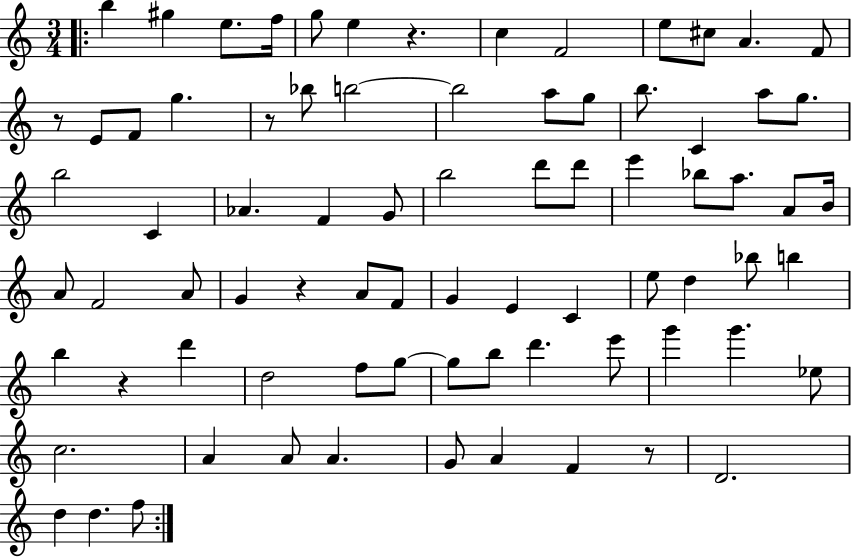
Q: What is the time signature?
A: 3/4